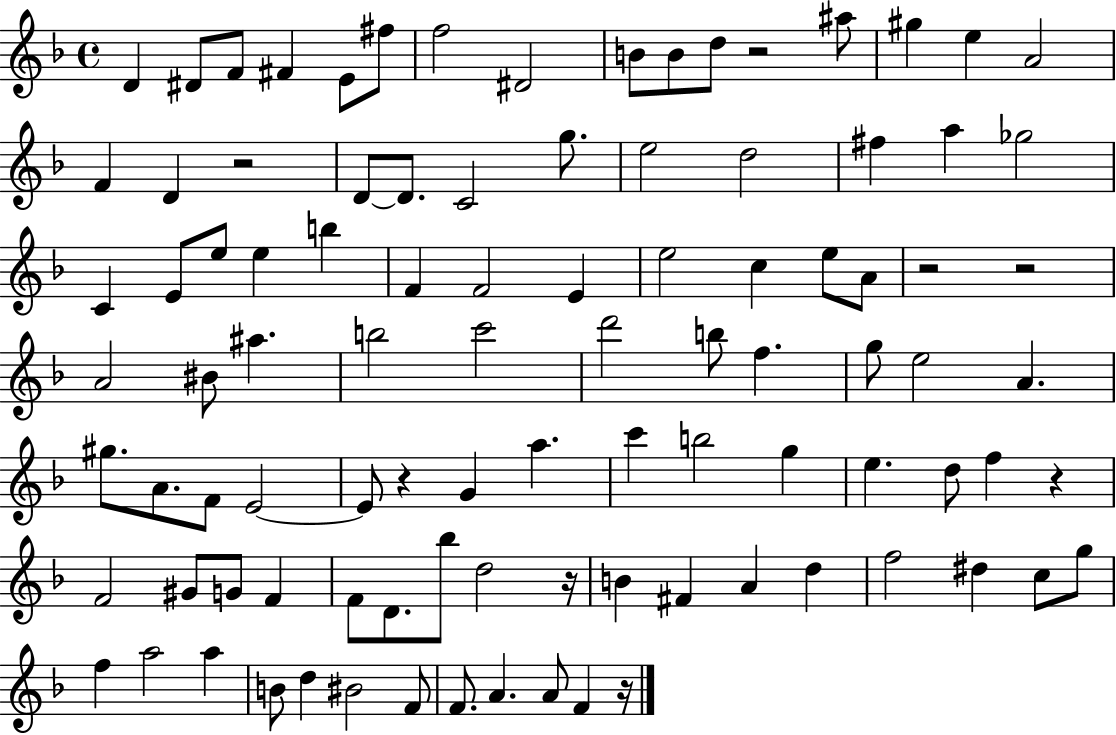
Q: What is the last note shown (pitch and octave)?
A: F4